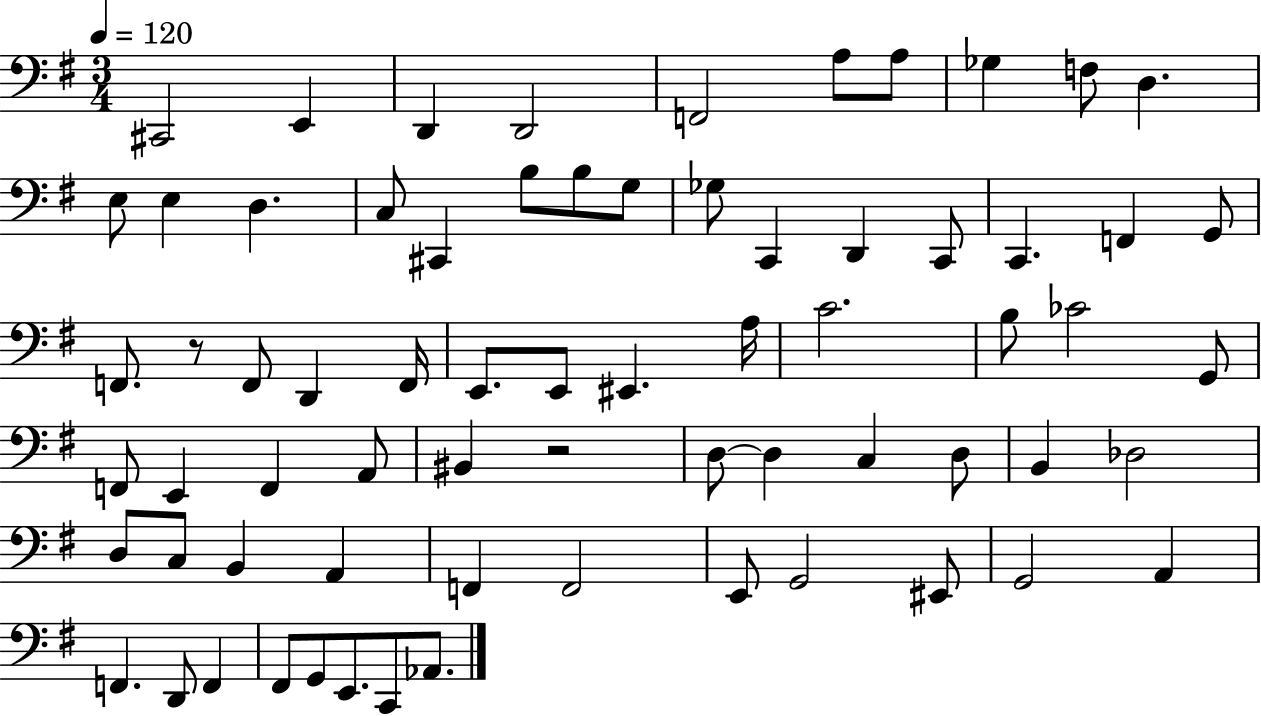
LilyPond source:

{
  \clef bass
  \numericTimeSignature
  \time 3/4
  \key g \major
  \tempo 4 = 120
  cis,2 e,4 | d,4 d,2 | f,2 a8 a8 | ges4 f8 d4. | \break e8 e4 d4. | c8 cis,4 b8 b8 g8 | ges8 c,4 d,4 c,8 | c,4. f,4 g,8 | \break f,8. r8 f,8 d,4 f,16 | e,8. e,8 eis,4. a16 | c'2. | b8 ces'2 g,8 | \break f,8 e,4 f,4 a,8 | bis,4 r2 | d8~ d4 c4 d8 | b,4 des2 | \break d8 c8 b,4 a,4 | f,4 f,2 | e,8 g,2 eis,8 | g,2 a,4 | \break f,4. d,8 f,4 | fis,8 g,8 e,8. c,8 aes,8. | \bar "|."
}